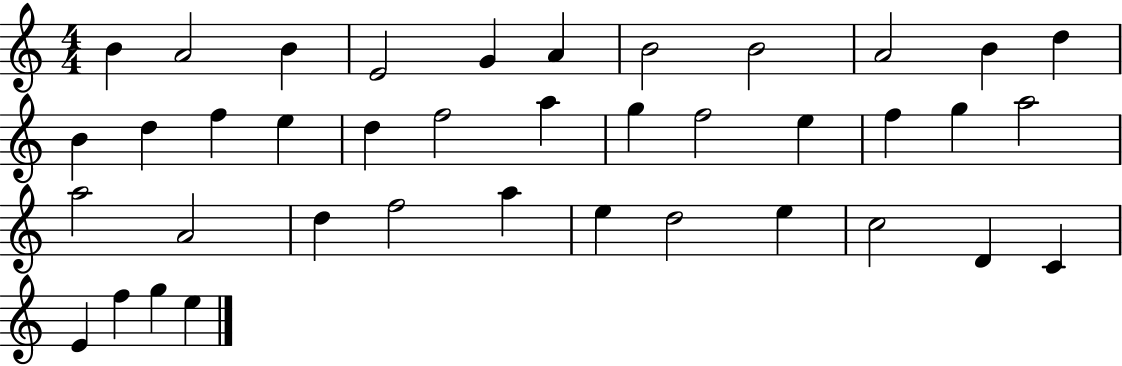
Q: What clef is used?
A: treble